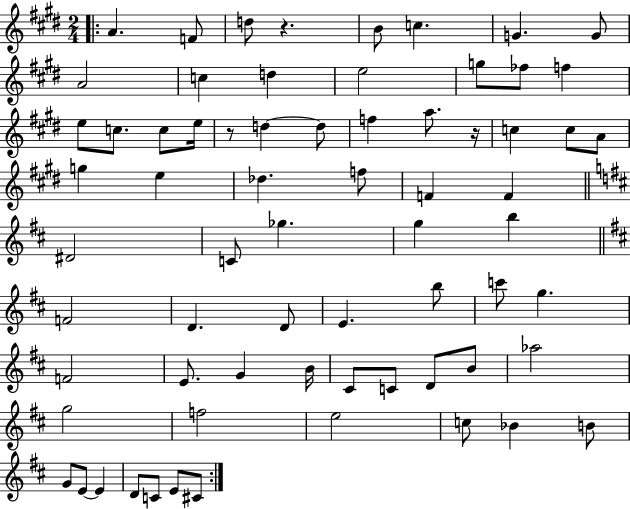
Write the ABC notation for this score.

X:1
T:
M:2/4
L:1/8
K:E
|: A3 =F | =d z3 | B =c3 | =G3 =G |
A4 | =c2 =d2 | e4 | =g _f =f2 |
e =c3/2 =c e/2 | z =d2- =d | =f2 a3/2 z/2 | =c2 =c A |
=g2 e2 | _d3 =f | =F2 =F2 ||
K:D
^D4 | =C _g3 | g2 b2 ||
K:D
=F4 | D3 D | E3 b | =c' g3 |
=F4 | E3/2 G2 B/2 | C =C D B | _a4 |
g4 | =f4 | e4 | =c _B2 =B |
G E- E2 | D =C E ^C :|